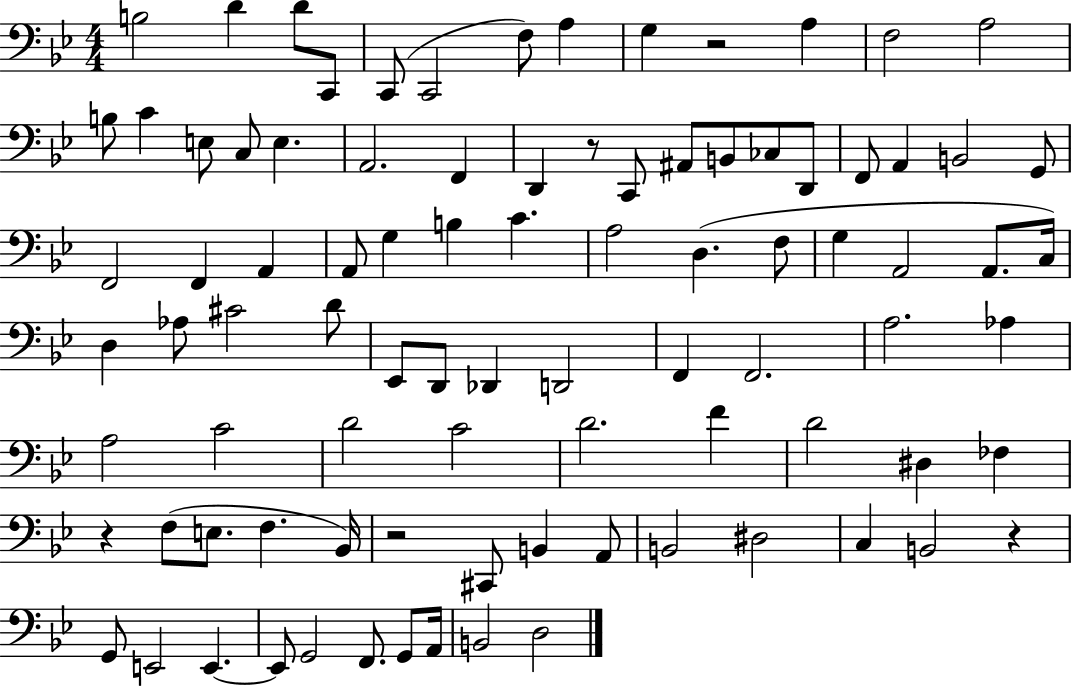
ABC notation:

X:1
T:
M:4/4
L:1/8
K:Bb clef=bass
=B,4 D2 D C,, | (C,, C,,4 F,) A,2 | G,2 z4 A,2 | F,4 A,4 |
=B, C2 =E, C, =E,3 | A,,6 F,,2 | D,,2 z C,, ^A,, =B,, _C, D,, | F,, A,,2 =B,,4 G,, |
F,,4 F,,2 A,,2 | A,, G,2 =B,2 C3 | A,4 (D,3 F, | G,2 A,,4 A,,3/2 C,/2) |
D,2 _A, ^C4 D | E,, D,, _D,,2 =D,,4 | F,,2 F,,6 | A,6 _A,2 |
A,4 C4 | D4 C4 | D6 F2 | D4 ^D,2 _F,2 |
z2 (F, =E,3/2 F,3 B,,/2) | z4 ^C,, =B,,2 A,, | =B,,4 ^D,4 | C,2 =B,,4 z2 |
G,, =E,,4 =E,,3- | =E,, G,,4 F,,3/2 G,, A,,/2 | =B,,4 D,4 |]